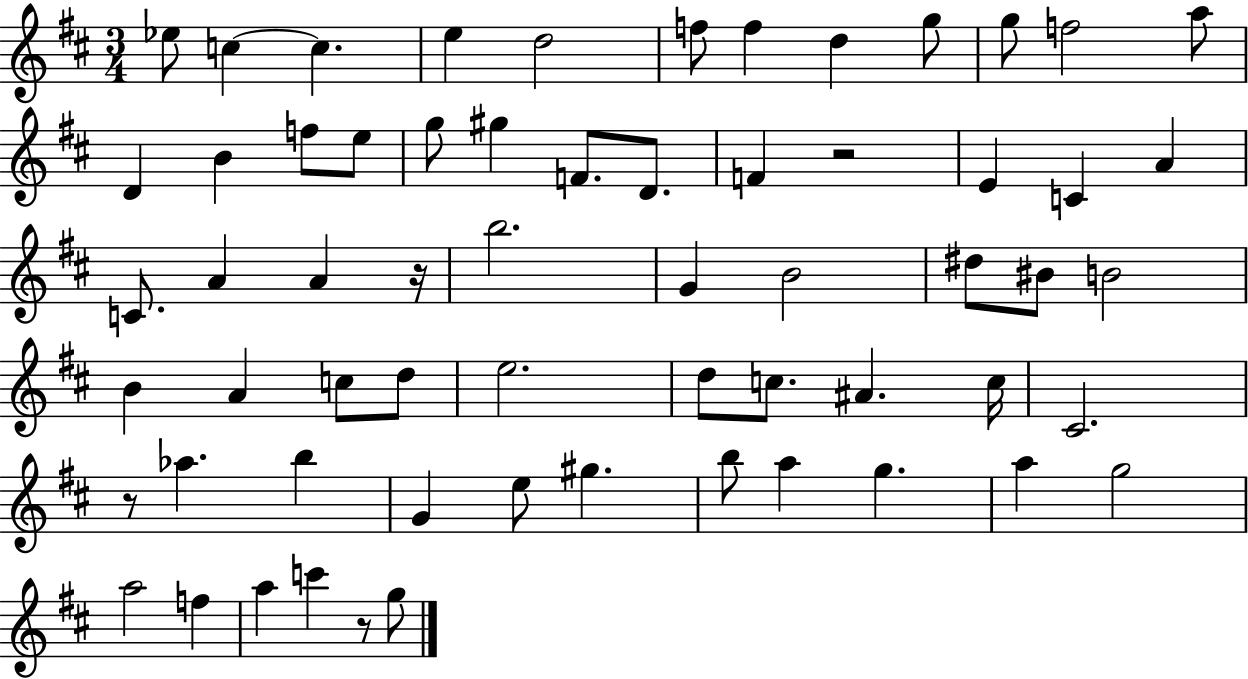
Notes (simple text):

Eb5/e C5/q C5/q. E5/q D5/h F5/e F5/q D5/q G5/e G5/e F5/h A5/e D4/q B4/q F5/e E5/e G5/e G#5/q F4/e. D4/e. F4/q R/h E4/q C4/q A4/q C4/e. A4/q A4/q R/s B5/h. G4/q B4/h D#5/e B#4/e B4/h B4/q A4/q C5/e D5/e E5/h. D5/e C5/e. A#4/q. C5/s C#4/h. R/e Ab5/q. B5/q G4/q E5/e G#5/q. B5/e A5/q G5/q. A5/q G5/h A5/h F5/q A5/q C6/q R/e G5/e